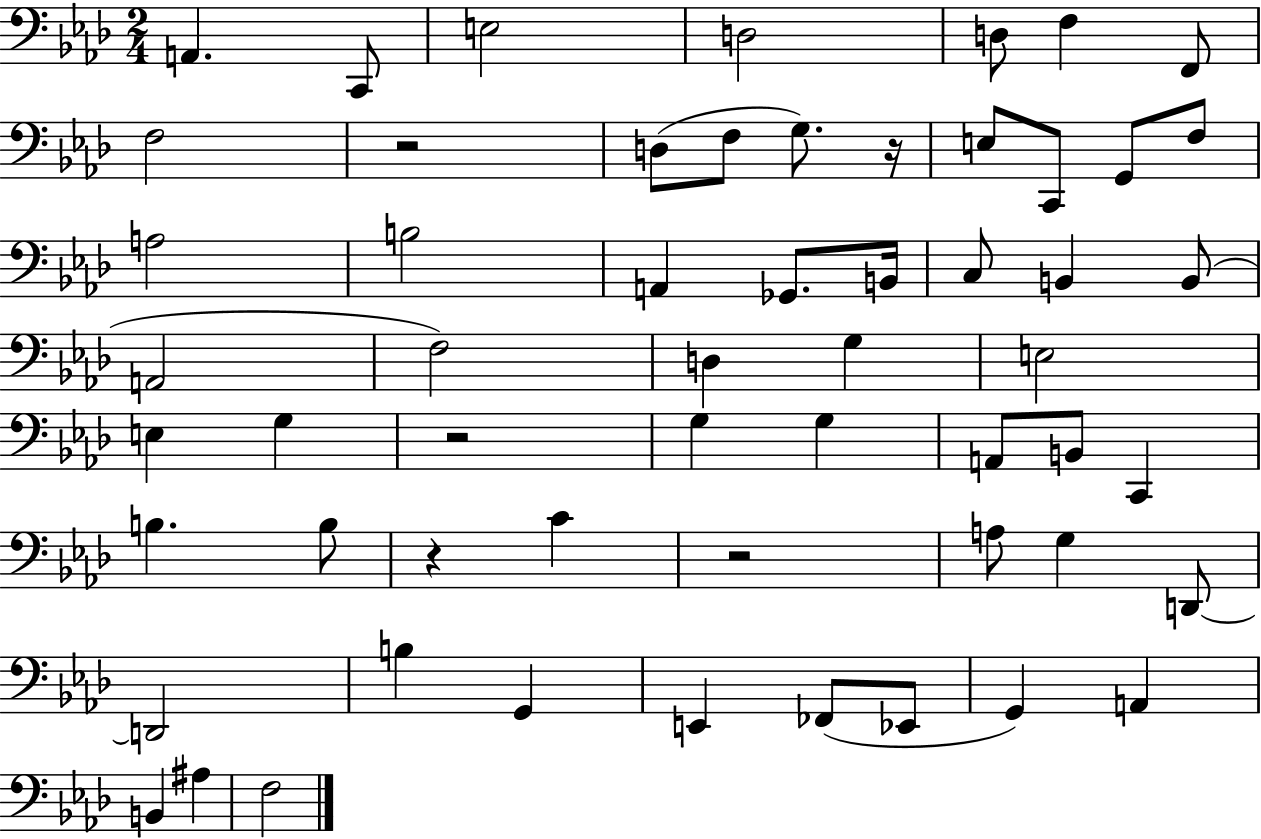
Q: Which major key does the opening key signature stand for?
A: Ab major